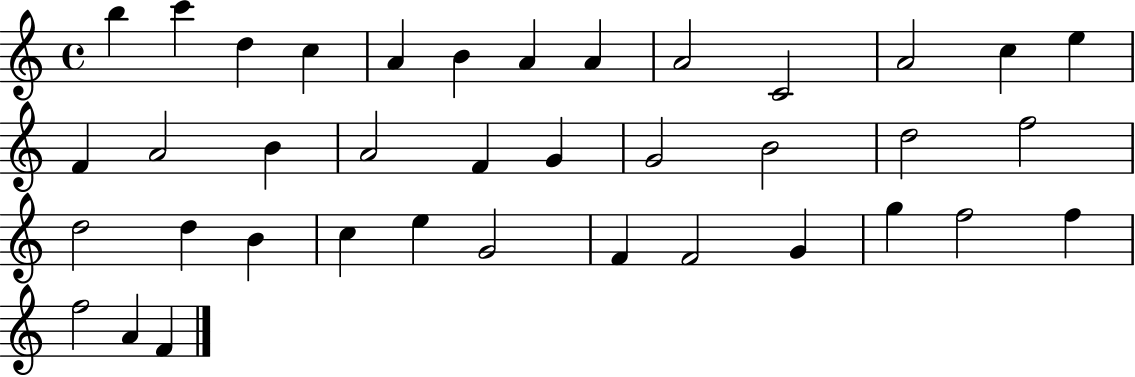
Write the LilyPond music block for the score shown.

{
  \clef treble
  \time 4/4
  \defaultTimeSignature
  \key c \major
  b''4 c'''4 d''4 c''4 | a'4 b'4 a'4 a'4 | a'2 c'2 | a'2 c''4 e''4 | \break f'4 a'2 b'4 | a'2 f'4 g'4 | g'2 b'2 | d''2 f''2 | \break d''2 d''4 b'4 | c''4 e''4 g'2 | f'4 f'2 g'4 | g''4 f''2 f''4 | \break f''2 a'4 f'4 | \bar "|."
}